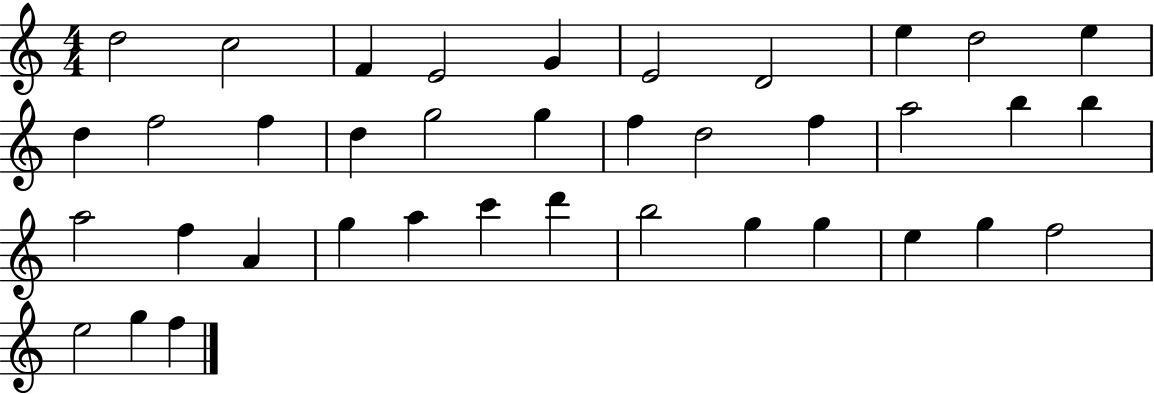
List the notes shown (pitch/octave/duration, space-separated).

D5/h C5/h F4/q E4/h G4/q E4/h D4/h E5/q D5/h E5/q D5/q F5/h F5/q D5/q G5/h G5/q F5/q D5/h F5/q A5/h B5/q B5/q A5/h F5/q A4/q G5/q A5/q C6/q D6/q B5/h G5/q G5/q E5/q G5/q F5/h E5/h G5/q F5/q